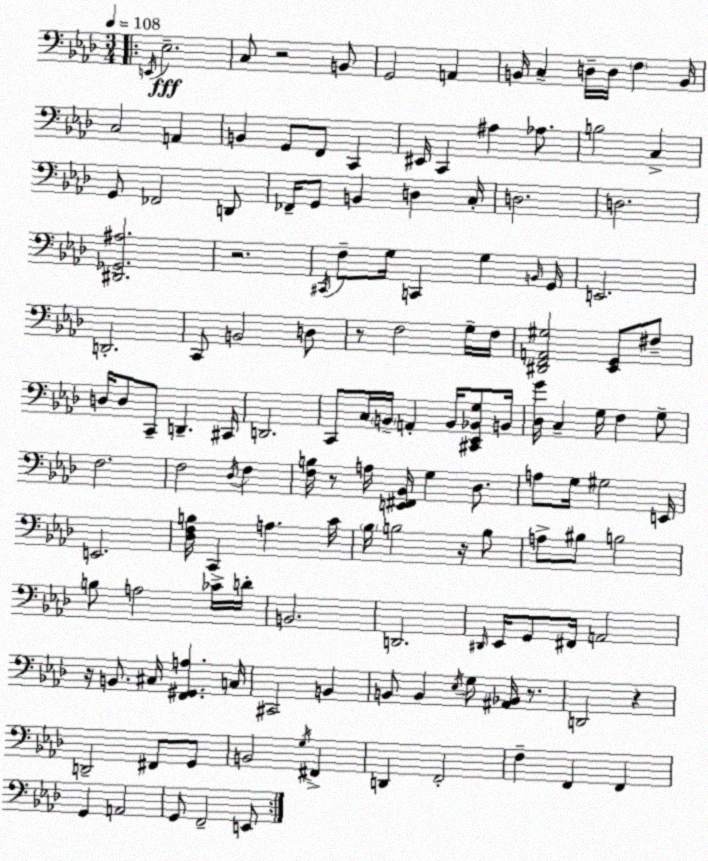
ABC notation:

X:1
T:
M:3/4
L:1/8
Q:1/4=108
K:Fm clef=bass
|: {/=E,,/2} !fff!!tenuto!_E,6 | C, z4 =B,, | G,,4 =A,,2 | =B,,/2 !tenuto!C,2 !tenuto!=D,/2 =D,/2 F,2 =B,,/2 |
C,4 =A,,2 | =B,,2 G,, F,, C,,2 | ^E,,/2 C,,2 ^A,2 _A,3/2 | =B,4 !accent!C,2 |
G,, _F,,4 =D,, | !tenuto!_F,,/2 G,, =B,,2 =D,2 .C,/2 | =D,6 | =D,6 |
[^D,,_G,,^A,]6 | z6 | {/^C,,/2} !tenuto!F, G,/2 =C,,2 G,2 {=B,,/2} G,,/2 | =E,,6 |
.=D,,6 | C,, =B,,4 =D, | z F,4 !tenuto!G,/2 F,/2 | [^D,,F,,=A,,^G,]4 [E,,=G,,] !tenuto!^F, |
=D,/2 =D, !tenuto!C,, !tenuto!=D,,3 ^C,,/2 | =D,,6 | C,, C,/2 !tenuto!=B,,/2 .=A,,2 =B,,/2 [^C,,E,,_B,,G,] =B,,/2 | [D,G]/2 !tenuto!C,2 G,/2 F,2 !tenuto!G, |
F,6 | F,4 {/D,/2} F,2 | [F,=B,]/2 z =A,/2 [=E,,^F,,_B,,]/2 G,2 D,3/2 | =A, G,/2 ^G,4 =E,,/2 |
=E,,6 | [D,F,=B,]/2 C,,2 =A,3 C/2 | B,/2 =B,4 z/2 =B, | !accent!=A, ^B, =B,4 |
=B, =A,4 !accent!_C/2 .=D/2 | =B,,6 | =D,,6 | {^D,,/2} E,,/2 G,, ^F,,/2 =A,,4 |
z/2 =B,,3/2 ^C,/2 [F,,^G,,=A,]3 =C,/2 | ^C,,4 =B,,2 | =B,, =B,,2 {/E,/2} G, [^A,,_B,,]/2 z3/2 | =D,,4 z2 |
!tenuto!=D,,4 ^F,, G,, | =B,,4 {/G,/2} !accent!^F,,2 | =D,,2 .F,,4 | !tenuto!F,2 F,,2 F,,2 |
G,,2 =A,,4 | G,, !tenuto!F,,4 =E,, :|